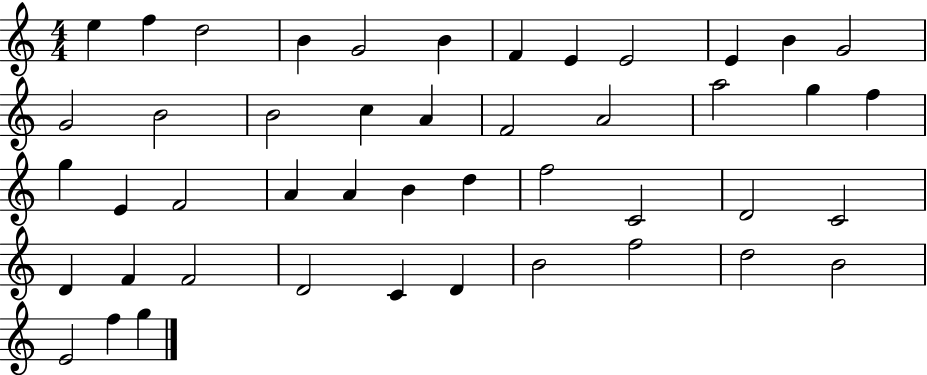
{
  \clef treble
  \numericTimeSignature
  \time 4/4
  \key c \major
  e''4 f''4 d''2 | b'4 g'2 b'4 | f'4 e'4 e'2 | e'4 b'4 g'2 | \break g'2 b'2 | b'2 c''4 a'4 | f'2 a'2 | a''2 g''4 f''4 | \break g''4 e'4 f'2 | a'4 a'4 b'4 d''4 | f''2 c'2 | d'2 c'2 | \break d'4 f'4 f'2 | d'2 c'4 d'4 | b'2 f''2 | d''2 b'2 | \break e'2 f''4 g''4 | \bar "|."
}